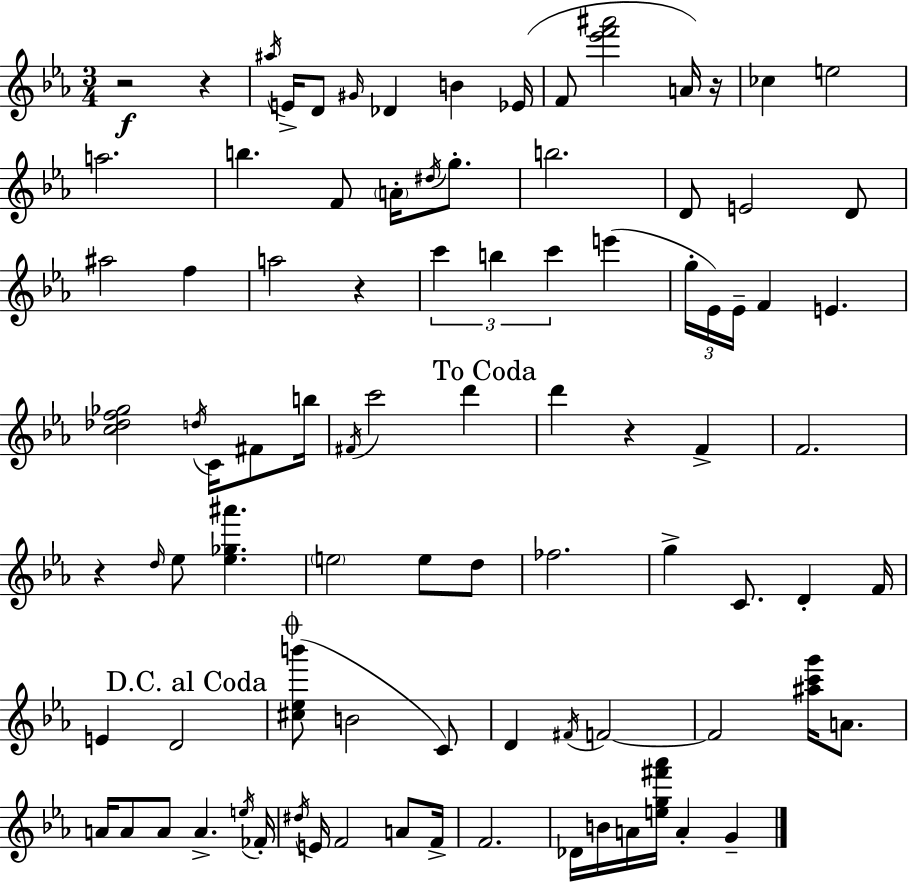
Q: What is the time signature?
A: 3/4